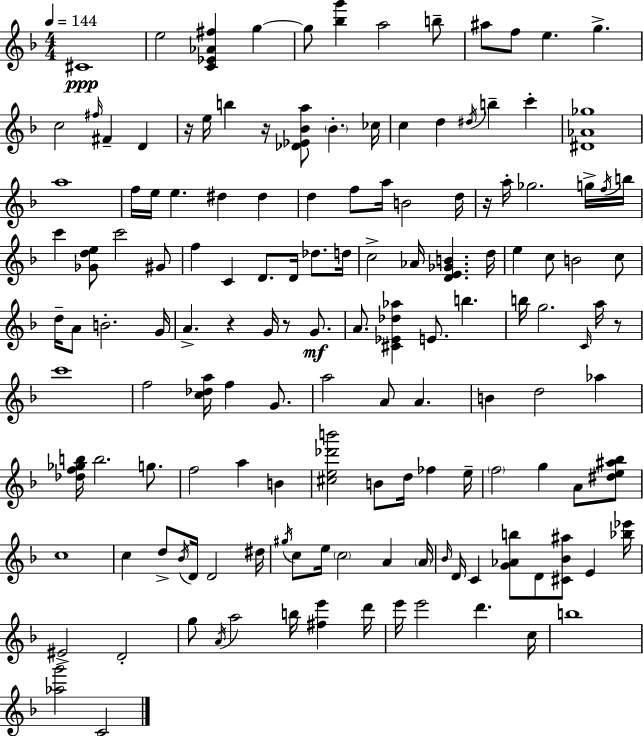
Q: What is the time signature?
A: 4/4